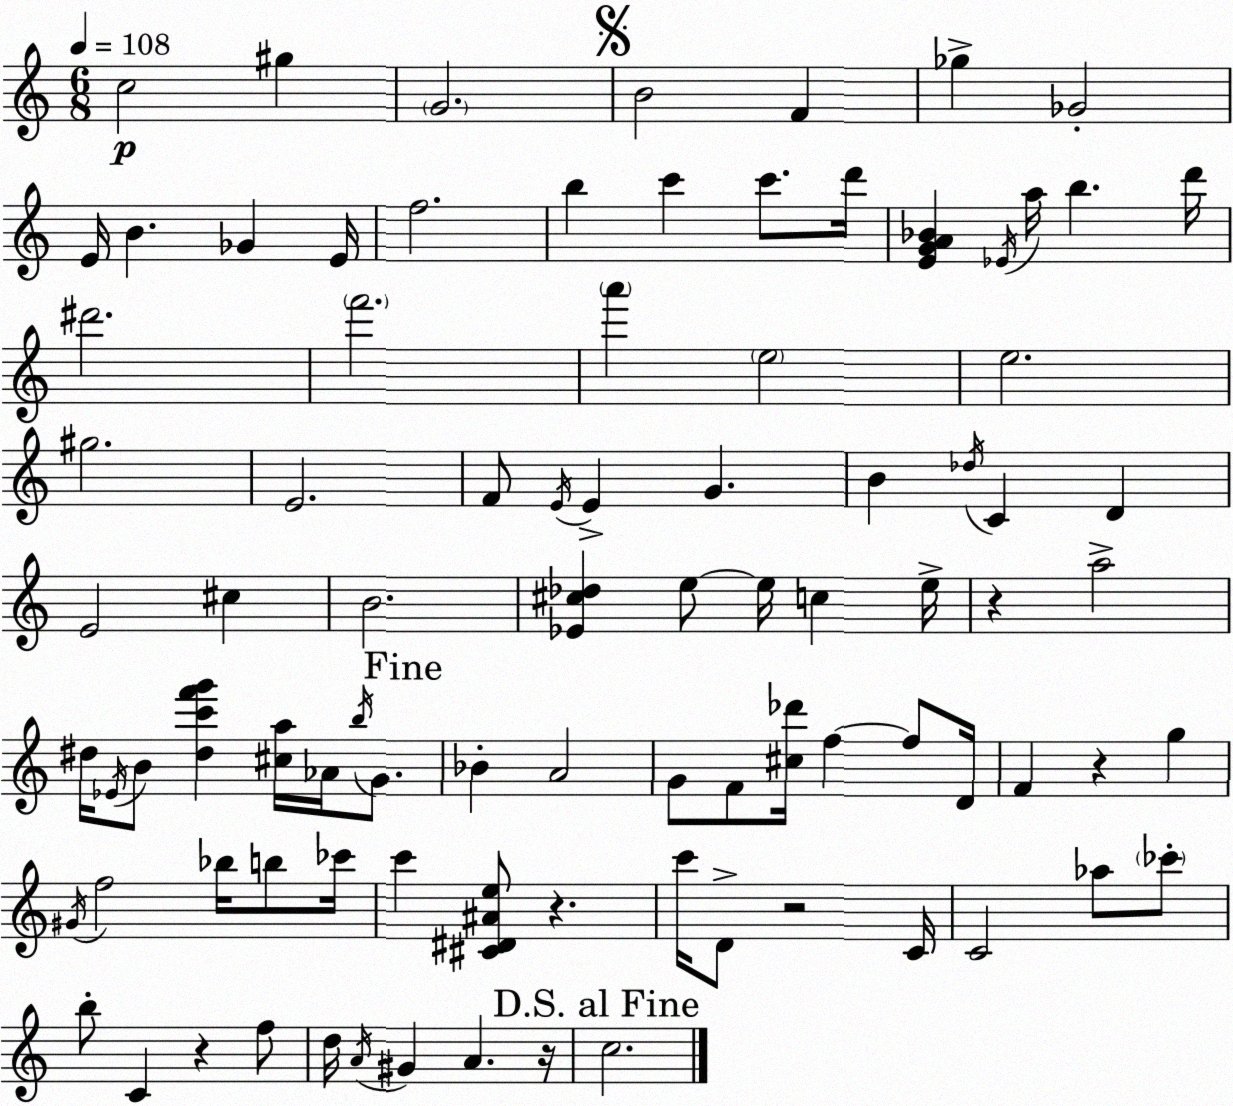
X:1
T:
M:6/8
L:1/8
Q:1/4=108
K:Am
!p!c4 ^g2 | G6 !segno!| B4 F2 | !accent!_g2 ._G4 |
E/2 B3 _G2 E/2 | f6 | b2 c'2 c'3/2 d'/2 | [EGA_B]2 {/_E/2} a/2 =b3 d'/2 |
^d'6 | f'6 | a'2 e4 | e6 |
^g6 | E6 | F {/E/2} !accent!E2 G3 | B2 {/_d/2} C2 =D2 |
E4 ^c2 | B6 | [_E^c_d]2 =e- =e/2 =c2 !accent!=e/2 | z2 !accent!a4 |
^d/2 {/_E/2} B [^dc'f'g']2 [^ca]/2 _A/2 {/b/2} G3/2 "^Fine"| ._B2 A4 | G F [^c_d']/2 f2- f =D/2 | F2 z2 g2 |
{/^G/2} f4 _b/2 =b _c'/2 | c'2 [^C^D^Ae] z3 | c'/2 !accent!D z4 C/2 | C4 _a ._c' |
.b C2 z2 f | d/2 {/A/2} ^G2 A3 z/2 | c6 "^D.S. al Fine"|]